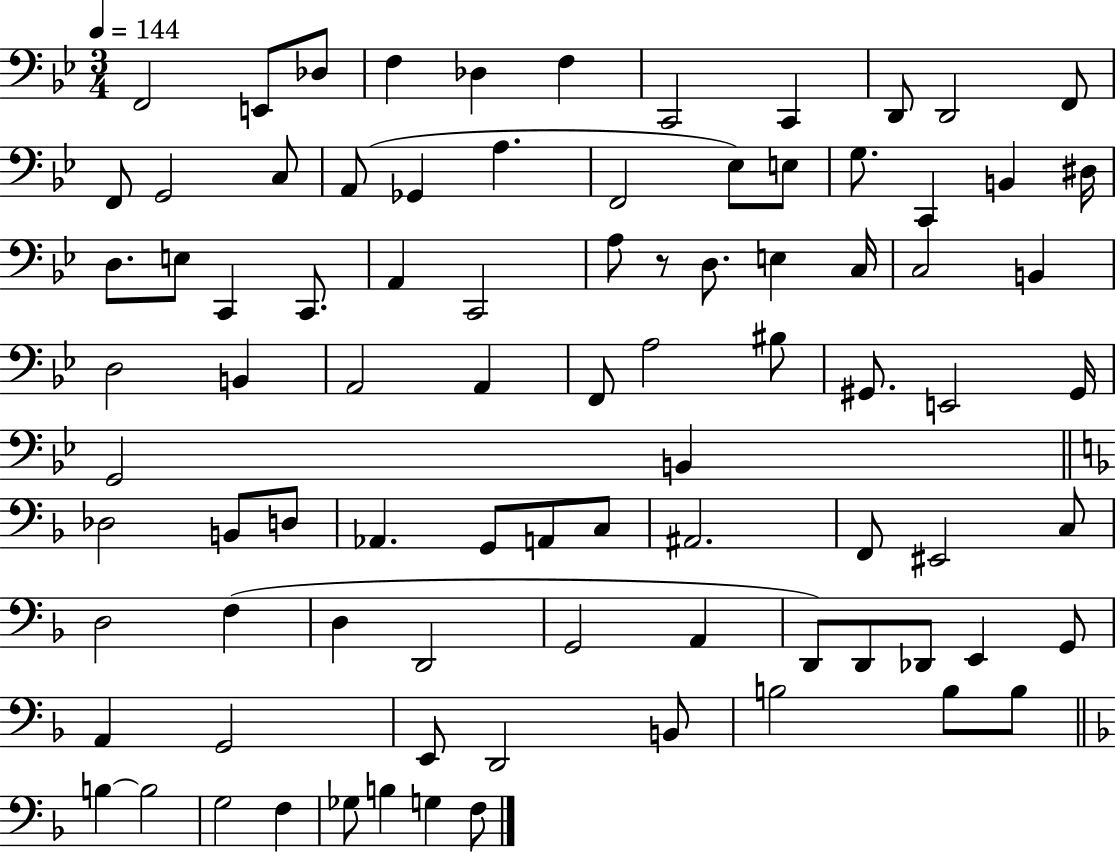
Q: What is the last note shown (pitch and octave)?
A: F3